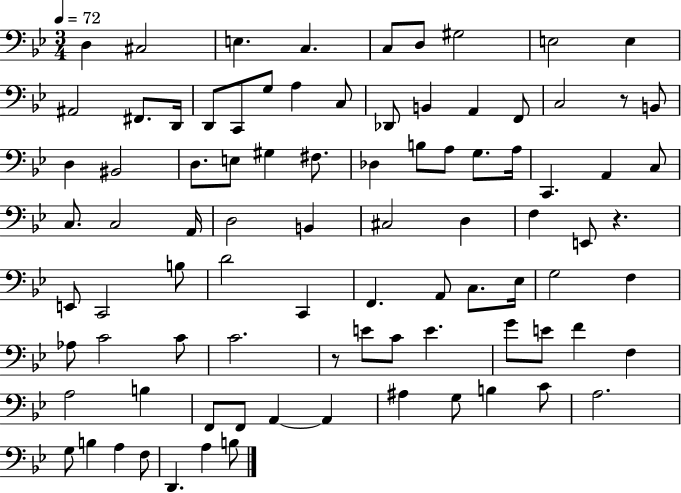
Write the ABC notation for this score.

X:1
T:
M:3/4
L:1/8
Q:1/4=72
K:Bb clef=bass
D,2 ^C,4 | =E,3 C,3 | C, D, ^G,4 | =E,4 =E,2 |
^A,,4 ^F,,3/2 D,,/2 | D,, C,, G, A,2 C, | _D,, =B,,2 A,,2 F,, | C,4 z =B,, |
D,2 ^B,,4 | D,3/2 =E, ^G,2 ^F,3/2 | _D,2 =B, A, G,3/2 A,/2 | C,,3 A,,2 C, |
C,3/2 C,4 A,,/2 | D,4 =B,,2 | ^C,4 D,2 | F,2 =E,, z3 |
=E,, C,,4 =B, | D4 C,,2 | F,,3 A,, C,3/2 E,/2 | G,4 F,2 |
_A, C4 C | C6 | z =E C =E3 | G =E F2 F,2 |
A,4 =B,2 | F,, F,, A,,2- A,,2 | ^A,2 G, =B,2 C | A,6 |
G, =B,2 A,2 F, | D,,3 A,2 =B, |]